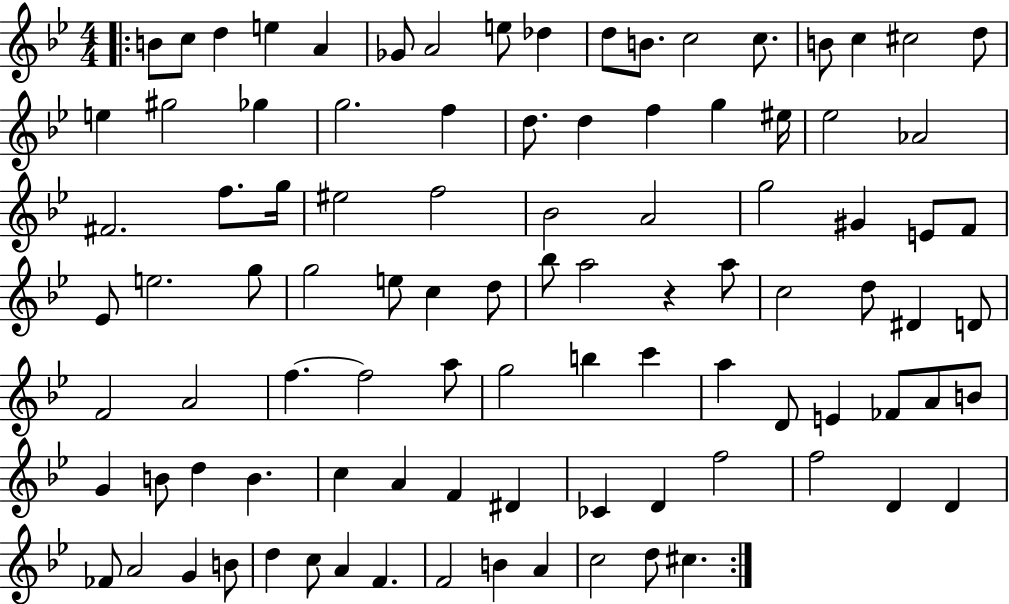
B4/e C5/e D5/q E5/q A4/q Gb4/e A4/h E5/e Db5/q D5/e B4/e. C5/h C5/e. B4/e C5/q C#5/h D5/e E5/q G#5/h Gb5/q G5/h. F5/q D5/e. D5/q F5/q G5/q E#5/s Eb5/h Ab4/h F#4/h. F5/e. G5/s E#5/h F5/h Bb4/h A4/h G5/h G#4/q E4/e F4/e Eb4/e E5/h. G5/e G5/h E5/e C5/q D5/e Bb5/e A5/h R/q A5/e C5/h D5/e D#4/q D4/e F4/h A4/h F5/q. F5/h A5/e G5/h B5/q C6/q A5/q D4/e E4/q Fb4/e A4/e B4/e G4/q B4/e D5/q B4/q. C5/q A4/q F4/q D#4/q Cb4/q D4/q F5/h F5/h D4/q D4/q Fb4/e A4/h G4/q B4/e D5/q C5/e A4/q F4/q. F4/h B4/q A4/q C5/h D5/e C#5/q.